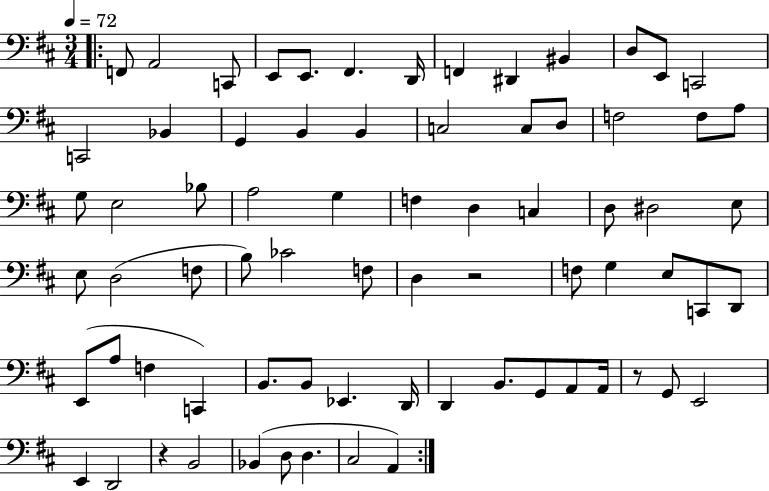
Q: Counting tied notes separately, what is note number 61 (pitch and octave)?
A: G2